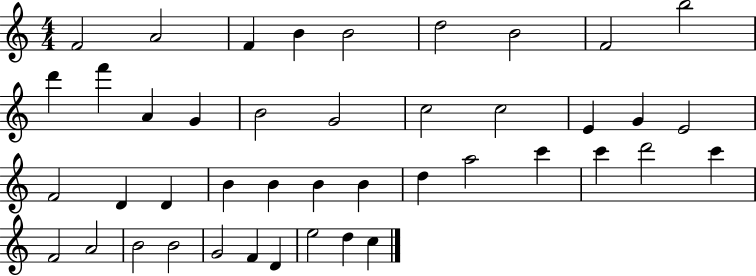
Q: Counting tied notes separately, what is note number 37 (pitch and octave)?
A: B4